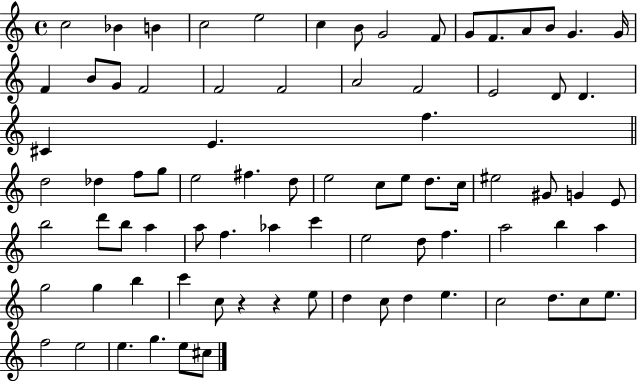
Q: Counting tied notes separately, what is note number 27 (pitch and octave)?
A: C#4